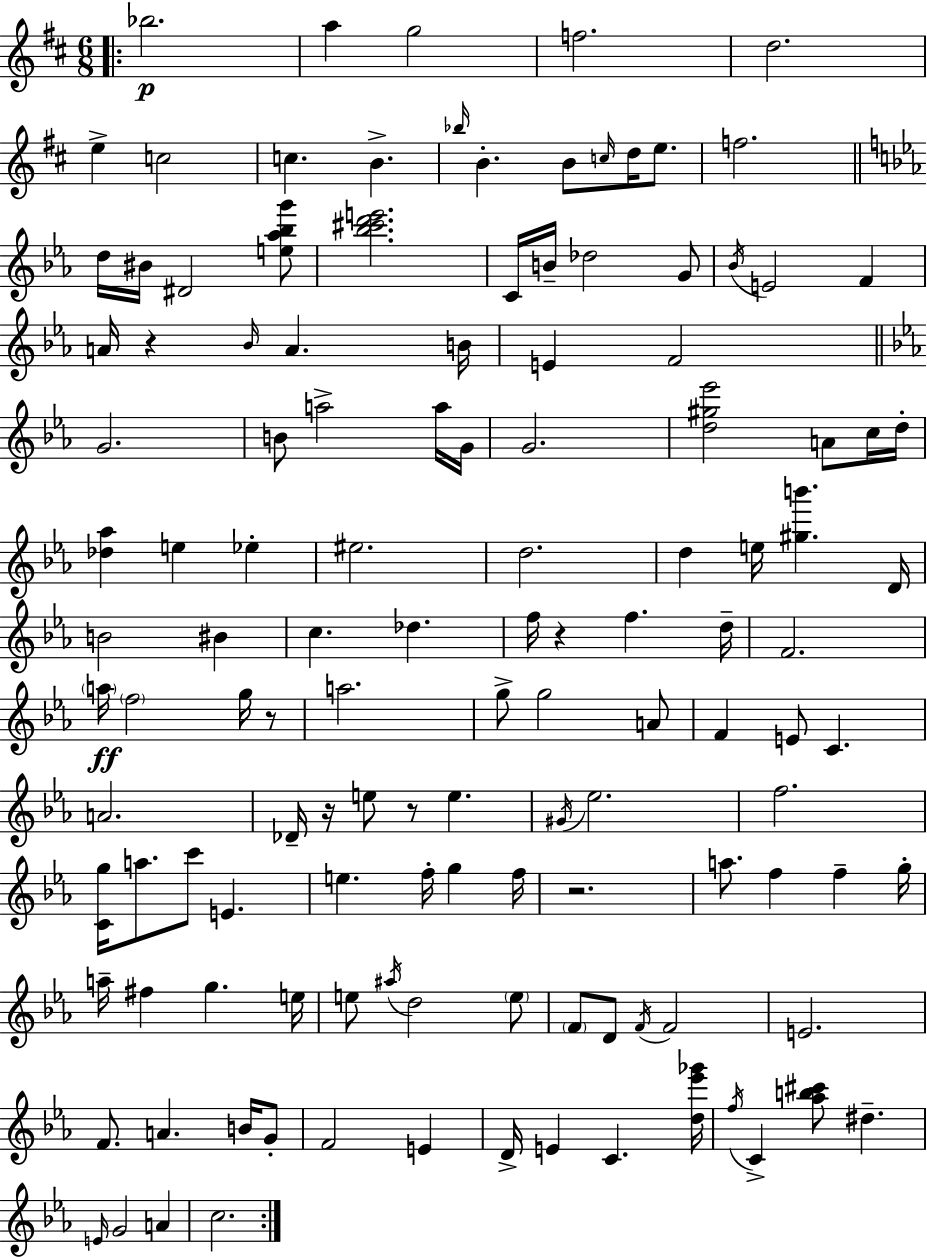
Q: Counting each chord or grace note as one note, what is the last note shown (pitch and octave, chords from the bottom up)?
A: C5